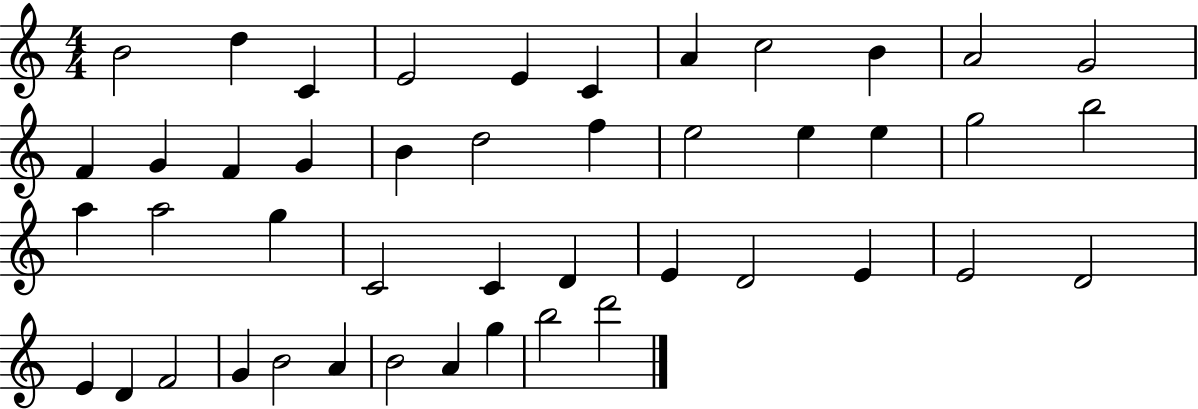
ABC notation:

X:1
T:
M:4/4
L:1/8
K:C
B4 d2 C2 | E4 E2 C2 | A2 c4 B2 | A4 G4 |
F2 G2 F2 G2 | B2 d4 f2 | e4 e2 e2 | g4 b4 |
a2 a4 g2 | C4 C2 D2 | E2 D4 E2 | E4 D4 |
E2 D2 F4 | G2 B4 A2 | B4 A2 g2 | b4 d'4 |]